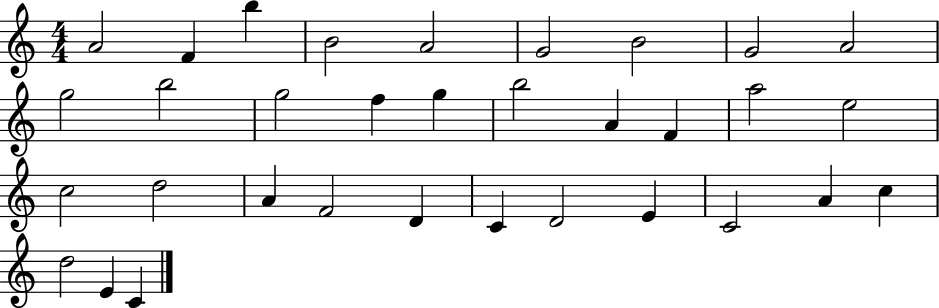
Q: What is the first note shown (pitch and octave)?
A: A4